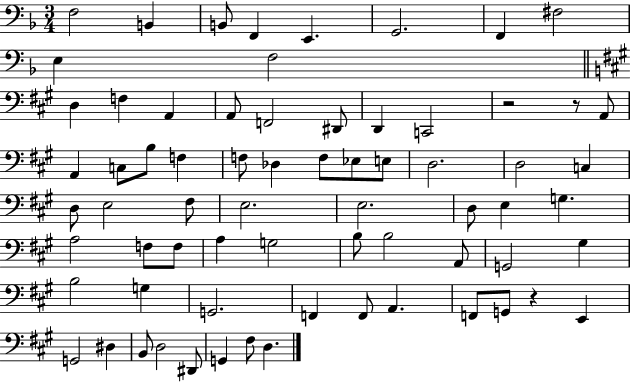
F3/h B2/q B2/e F2/q E2/q. G2/h. F2/q F#3/h E3/q F3/h D3/q F3/q A2/q A2/e F2/h D#2/e D2/q C2/h R/h R/e A2/e A2/q C3/e B3/e F3/q F3/e Db3/q F3/e Eb3/e E3/e D3/h. D3/h C3/q D3/e E3/h F#3/e E3/h. E3/h. D3/e E3/q G3/q. A3/h F3/e F3/e A3/q G3/h B3/e B3/h A2/e G2/h G#3/q B3/h G3/q G2/h. F2/q F2/e A2/q. F2/e G2/e R/q E2/q G2/h D#3/q B2/e D3/h D#2/e G2/q F#3/e D3/q.